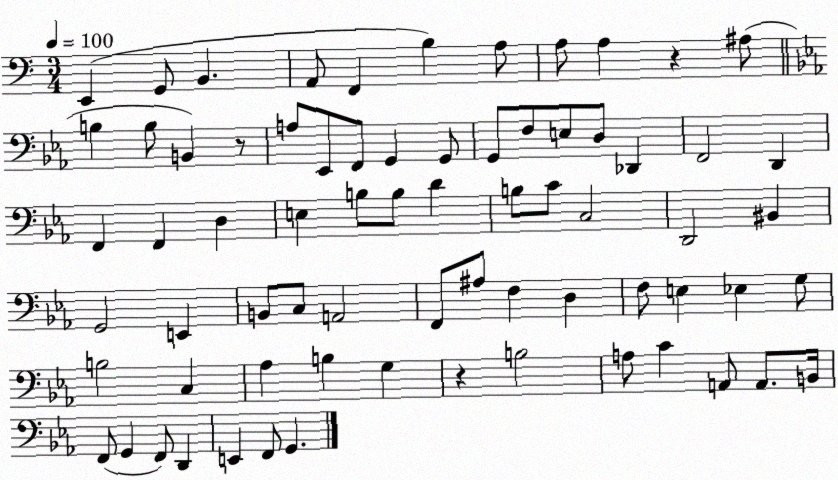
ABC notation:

X:1
T:
M:3/4
L:1/8
Q:1/4=100
K:C clef=bass
(E,,2 G,, B,,3 | A,, F,,2 B,2) A, | A, A,2 z2 (^A, ||
K:Eb clef=bass
=B,2 =B, =B,,2) z | =A, E,, F,, G,,2 G,, | G,, F, =E, D, _D,,2 | F,,4 D,,2 |
F,,2 F,,2 D,2 | =E,2 =B, =B, D2 | =B, C C,4 | D,,4 ^B,,2 |
G,,4 =E,,2 | =B,, C, =A,,4 | F,, ^A, F,2 D,2 | F, =E,2 _E,2 G, |
=B,4 C,2 | A,2 =B,2 G,2 | z2 =B,4 | =A, C2 =A,, =A,,3/2 =B,,/2 |
(F,, G,,2 F,,) D,,2 | =E,,2 F,, G,,3 |]